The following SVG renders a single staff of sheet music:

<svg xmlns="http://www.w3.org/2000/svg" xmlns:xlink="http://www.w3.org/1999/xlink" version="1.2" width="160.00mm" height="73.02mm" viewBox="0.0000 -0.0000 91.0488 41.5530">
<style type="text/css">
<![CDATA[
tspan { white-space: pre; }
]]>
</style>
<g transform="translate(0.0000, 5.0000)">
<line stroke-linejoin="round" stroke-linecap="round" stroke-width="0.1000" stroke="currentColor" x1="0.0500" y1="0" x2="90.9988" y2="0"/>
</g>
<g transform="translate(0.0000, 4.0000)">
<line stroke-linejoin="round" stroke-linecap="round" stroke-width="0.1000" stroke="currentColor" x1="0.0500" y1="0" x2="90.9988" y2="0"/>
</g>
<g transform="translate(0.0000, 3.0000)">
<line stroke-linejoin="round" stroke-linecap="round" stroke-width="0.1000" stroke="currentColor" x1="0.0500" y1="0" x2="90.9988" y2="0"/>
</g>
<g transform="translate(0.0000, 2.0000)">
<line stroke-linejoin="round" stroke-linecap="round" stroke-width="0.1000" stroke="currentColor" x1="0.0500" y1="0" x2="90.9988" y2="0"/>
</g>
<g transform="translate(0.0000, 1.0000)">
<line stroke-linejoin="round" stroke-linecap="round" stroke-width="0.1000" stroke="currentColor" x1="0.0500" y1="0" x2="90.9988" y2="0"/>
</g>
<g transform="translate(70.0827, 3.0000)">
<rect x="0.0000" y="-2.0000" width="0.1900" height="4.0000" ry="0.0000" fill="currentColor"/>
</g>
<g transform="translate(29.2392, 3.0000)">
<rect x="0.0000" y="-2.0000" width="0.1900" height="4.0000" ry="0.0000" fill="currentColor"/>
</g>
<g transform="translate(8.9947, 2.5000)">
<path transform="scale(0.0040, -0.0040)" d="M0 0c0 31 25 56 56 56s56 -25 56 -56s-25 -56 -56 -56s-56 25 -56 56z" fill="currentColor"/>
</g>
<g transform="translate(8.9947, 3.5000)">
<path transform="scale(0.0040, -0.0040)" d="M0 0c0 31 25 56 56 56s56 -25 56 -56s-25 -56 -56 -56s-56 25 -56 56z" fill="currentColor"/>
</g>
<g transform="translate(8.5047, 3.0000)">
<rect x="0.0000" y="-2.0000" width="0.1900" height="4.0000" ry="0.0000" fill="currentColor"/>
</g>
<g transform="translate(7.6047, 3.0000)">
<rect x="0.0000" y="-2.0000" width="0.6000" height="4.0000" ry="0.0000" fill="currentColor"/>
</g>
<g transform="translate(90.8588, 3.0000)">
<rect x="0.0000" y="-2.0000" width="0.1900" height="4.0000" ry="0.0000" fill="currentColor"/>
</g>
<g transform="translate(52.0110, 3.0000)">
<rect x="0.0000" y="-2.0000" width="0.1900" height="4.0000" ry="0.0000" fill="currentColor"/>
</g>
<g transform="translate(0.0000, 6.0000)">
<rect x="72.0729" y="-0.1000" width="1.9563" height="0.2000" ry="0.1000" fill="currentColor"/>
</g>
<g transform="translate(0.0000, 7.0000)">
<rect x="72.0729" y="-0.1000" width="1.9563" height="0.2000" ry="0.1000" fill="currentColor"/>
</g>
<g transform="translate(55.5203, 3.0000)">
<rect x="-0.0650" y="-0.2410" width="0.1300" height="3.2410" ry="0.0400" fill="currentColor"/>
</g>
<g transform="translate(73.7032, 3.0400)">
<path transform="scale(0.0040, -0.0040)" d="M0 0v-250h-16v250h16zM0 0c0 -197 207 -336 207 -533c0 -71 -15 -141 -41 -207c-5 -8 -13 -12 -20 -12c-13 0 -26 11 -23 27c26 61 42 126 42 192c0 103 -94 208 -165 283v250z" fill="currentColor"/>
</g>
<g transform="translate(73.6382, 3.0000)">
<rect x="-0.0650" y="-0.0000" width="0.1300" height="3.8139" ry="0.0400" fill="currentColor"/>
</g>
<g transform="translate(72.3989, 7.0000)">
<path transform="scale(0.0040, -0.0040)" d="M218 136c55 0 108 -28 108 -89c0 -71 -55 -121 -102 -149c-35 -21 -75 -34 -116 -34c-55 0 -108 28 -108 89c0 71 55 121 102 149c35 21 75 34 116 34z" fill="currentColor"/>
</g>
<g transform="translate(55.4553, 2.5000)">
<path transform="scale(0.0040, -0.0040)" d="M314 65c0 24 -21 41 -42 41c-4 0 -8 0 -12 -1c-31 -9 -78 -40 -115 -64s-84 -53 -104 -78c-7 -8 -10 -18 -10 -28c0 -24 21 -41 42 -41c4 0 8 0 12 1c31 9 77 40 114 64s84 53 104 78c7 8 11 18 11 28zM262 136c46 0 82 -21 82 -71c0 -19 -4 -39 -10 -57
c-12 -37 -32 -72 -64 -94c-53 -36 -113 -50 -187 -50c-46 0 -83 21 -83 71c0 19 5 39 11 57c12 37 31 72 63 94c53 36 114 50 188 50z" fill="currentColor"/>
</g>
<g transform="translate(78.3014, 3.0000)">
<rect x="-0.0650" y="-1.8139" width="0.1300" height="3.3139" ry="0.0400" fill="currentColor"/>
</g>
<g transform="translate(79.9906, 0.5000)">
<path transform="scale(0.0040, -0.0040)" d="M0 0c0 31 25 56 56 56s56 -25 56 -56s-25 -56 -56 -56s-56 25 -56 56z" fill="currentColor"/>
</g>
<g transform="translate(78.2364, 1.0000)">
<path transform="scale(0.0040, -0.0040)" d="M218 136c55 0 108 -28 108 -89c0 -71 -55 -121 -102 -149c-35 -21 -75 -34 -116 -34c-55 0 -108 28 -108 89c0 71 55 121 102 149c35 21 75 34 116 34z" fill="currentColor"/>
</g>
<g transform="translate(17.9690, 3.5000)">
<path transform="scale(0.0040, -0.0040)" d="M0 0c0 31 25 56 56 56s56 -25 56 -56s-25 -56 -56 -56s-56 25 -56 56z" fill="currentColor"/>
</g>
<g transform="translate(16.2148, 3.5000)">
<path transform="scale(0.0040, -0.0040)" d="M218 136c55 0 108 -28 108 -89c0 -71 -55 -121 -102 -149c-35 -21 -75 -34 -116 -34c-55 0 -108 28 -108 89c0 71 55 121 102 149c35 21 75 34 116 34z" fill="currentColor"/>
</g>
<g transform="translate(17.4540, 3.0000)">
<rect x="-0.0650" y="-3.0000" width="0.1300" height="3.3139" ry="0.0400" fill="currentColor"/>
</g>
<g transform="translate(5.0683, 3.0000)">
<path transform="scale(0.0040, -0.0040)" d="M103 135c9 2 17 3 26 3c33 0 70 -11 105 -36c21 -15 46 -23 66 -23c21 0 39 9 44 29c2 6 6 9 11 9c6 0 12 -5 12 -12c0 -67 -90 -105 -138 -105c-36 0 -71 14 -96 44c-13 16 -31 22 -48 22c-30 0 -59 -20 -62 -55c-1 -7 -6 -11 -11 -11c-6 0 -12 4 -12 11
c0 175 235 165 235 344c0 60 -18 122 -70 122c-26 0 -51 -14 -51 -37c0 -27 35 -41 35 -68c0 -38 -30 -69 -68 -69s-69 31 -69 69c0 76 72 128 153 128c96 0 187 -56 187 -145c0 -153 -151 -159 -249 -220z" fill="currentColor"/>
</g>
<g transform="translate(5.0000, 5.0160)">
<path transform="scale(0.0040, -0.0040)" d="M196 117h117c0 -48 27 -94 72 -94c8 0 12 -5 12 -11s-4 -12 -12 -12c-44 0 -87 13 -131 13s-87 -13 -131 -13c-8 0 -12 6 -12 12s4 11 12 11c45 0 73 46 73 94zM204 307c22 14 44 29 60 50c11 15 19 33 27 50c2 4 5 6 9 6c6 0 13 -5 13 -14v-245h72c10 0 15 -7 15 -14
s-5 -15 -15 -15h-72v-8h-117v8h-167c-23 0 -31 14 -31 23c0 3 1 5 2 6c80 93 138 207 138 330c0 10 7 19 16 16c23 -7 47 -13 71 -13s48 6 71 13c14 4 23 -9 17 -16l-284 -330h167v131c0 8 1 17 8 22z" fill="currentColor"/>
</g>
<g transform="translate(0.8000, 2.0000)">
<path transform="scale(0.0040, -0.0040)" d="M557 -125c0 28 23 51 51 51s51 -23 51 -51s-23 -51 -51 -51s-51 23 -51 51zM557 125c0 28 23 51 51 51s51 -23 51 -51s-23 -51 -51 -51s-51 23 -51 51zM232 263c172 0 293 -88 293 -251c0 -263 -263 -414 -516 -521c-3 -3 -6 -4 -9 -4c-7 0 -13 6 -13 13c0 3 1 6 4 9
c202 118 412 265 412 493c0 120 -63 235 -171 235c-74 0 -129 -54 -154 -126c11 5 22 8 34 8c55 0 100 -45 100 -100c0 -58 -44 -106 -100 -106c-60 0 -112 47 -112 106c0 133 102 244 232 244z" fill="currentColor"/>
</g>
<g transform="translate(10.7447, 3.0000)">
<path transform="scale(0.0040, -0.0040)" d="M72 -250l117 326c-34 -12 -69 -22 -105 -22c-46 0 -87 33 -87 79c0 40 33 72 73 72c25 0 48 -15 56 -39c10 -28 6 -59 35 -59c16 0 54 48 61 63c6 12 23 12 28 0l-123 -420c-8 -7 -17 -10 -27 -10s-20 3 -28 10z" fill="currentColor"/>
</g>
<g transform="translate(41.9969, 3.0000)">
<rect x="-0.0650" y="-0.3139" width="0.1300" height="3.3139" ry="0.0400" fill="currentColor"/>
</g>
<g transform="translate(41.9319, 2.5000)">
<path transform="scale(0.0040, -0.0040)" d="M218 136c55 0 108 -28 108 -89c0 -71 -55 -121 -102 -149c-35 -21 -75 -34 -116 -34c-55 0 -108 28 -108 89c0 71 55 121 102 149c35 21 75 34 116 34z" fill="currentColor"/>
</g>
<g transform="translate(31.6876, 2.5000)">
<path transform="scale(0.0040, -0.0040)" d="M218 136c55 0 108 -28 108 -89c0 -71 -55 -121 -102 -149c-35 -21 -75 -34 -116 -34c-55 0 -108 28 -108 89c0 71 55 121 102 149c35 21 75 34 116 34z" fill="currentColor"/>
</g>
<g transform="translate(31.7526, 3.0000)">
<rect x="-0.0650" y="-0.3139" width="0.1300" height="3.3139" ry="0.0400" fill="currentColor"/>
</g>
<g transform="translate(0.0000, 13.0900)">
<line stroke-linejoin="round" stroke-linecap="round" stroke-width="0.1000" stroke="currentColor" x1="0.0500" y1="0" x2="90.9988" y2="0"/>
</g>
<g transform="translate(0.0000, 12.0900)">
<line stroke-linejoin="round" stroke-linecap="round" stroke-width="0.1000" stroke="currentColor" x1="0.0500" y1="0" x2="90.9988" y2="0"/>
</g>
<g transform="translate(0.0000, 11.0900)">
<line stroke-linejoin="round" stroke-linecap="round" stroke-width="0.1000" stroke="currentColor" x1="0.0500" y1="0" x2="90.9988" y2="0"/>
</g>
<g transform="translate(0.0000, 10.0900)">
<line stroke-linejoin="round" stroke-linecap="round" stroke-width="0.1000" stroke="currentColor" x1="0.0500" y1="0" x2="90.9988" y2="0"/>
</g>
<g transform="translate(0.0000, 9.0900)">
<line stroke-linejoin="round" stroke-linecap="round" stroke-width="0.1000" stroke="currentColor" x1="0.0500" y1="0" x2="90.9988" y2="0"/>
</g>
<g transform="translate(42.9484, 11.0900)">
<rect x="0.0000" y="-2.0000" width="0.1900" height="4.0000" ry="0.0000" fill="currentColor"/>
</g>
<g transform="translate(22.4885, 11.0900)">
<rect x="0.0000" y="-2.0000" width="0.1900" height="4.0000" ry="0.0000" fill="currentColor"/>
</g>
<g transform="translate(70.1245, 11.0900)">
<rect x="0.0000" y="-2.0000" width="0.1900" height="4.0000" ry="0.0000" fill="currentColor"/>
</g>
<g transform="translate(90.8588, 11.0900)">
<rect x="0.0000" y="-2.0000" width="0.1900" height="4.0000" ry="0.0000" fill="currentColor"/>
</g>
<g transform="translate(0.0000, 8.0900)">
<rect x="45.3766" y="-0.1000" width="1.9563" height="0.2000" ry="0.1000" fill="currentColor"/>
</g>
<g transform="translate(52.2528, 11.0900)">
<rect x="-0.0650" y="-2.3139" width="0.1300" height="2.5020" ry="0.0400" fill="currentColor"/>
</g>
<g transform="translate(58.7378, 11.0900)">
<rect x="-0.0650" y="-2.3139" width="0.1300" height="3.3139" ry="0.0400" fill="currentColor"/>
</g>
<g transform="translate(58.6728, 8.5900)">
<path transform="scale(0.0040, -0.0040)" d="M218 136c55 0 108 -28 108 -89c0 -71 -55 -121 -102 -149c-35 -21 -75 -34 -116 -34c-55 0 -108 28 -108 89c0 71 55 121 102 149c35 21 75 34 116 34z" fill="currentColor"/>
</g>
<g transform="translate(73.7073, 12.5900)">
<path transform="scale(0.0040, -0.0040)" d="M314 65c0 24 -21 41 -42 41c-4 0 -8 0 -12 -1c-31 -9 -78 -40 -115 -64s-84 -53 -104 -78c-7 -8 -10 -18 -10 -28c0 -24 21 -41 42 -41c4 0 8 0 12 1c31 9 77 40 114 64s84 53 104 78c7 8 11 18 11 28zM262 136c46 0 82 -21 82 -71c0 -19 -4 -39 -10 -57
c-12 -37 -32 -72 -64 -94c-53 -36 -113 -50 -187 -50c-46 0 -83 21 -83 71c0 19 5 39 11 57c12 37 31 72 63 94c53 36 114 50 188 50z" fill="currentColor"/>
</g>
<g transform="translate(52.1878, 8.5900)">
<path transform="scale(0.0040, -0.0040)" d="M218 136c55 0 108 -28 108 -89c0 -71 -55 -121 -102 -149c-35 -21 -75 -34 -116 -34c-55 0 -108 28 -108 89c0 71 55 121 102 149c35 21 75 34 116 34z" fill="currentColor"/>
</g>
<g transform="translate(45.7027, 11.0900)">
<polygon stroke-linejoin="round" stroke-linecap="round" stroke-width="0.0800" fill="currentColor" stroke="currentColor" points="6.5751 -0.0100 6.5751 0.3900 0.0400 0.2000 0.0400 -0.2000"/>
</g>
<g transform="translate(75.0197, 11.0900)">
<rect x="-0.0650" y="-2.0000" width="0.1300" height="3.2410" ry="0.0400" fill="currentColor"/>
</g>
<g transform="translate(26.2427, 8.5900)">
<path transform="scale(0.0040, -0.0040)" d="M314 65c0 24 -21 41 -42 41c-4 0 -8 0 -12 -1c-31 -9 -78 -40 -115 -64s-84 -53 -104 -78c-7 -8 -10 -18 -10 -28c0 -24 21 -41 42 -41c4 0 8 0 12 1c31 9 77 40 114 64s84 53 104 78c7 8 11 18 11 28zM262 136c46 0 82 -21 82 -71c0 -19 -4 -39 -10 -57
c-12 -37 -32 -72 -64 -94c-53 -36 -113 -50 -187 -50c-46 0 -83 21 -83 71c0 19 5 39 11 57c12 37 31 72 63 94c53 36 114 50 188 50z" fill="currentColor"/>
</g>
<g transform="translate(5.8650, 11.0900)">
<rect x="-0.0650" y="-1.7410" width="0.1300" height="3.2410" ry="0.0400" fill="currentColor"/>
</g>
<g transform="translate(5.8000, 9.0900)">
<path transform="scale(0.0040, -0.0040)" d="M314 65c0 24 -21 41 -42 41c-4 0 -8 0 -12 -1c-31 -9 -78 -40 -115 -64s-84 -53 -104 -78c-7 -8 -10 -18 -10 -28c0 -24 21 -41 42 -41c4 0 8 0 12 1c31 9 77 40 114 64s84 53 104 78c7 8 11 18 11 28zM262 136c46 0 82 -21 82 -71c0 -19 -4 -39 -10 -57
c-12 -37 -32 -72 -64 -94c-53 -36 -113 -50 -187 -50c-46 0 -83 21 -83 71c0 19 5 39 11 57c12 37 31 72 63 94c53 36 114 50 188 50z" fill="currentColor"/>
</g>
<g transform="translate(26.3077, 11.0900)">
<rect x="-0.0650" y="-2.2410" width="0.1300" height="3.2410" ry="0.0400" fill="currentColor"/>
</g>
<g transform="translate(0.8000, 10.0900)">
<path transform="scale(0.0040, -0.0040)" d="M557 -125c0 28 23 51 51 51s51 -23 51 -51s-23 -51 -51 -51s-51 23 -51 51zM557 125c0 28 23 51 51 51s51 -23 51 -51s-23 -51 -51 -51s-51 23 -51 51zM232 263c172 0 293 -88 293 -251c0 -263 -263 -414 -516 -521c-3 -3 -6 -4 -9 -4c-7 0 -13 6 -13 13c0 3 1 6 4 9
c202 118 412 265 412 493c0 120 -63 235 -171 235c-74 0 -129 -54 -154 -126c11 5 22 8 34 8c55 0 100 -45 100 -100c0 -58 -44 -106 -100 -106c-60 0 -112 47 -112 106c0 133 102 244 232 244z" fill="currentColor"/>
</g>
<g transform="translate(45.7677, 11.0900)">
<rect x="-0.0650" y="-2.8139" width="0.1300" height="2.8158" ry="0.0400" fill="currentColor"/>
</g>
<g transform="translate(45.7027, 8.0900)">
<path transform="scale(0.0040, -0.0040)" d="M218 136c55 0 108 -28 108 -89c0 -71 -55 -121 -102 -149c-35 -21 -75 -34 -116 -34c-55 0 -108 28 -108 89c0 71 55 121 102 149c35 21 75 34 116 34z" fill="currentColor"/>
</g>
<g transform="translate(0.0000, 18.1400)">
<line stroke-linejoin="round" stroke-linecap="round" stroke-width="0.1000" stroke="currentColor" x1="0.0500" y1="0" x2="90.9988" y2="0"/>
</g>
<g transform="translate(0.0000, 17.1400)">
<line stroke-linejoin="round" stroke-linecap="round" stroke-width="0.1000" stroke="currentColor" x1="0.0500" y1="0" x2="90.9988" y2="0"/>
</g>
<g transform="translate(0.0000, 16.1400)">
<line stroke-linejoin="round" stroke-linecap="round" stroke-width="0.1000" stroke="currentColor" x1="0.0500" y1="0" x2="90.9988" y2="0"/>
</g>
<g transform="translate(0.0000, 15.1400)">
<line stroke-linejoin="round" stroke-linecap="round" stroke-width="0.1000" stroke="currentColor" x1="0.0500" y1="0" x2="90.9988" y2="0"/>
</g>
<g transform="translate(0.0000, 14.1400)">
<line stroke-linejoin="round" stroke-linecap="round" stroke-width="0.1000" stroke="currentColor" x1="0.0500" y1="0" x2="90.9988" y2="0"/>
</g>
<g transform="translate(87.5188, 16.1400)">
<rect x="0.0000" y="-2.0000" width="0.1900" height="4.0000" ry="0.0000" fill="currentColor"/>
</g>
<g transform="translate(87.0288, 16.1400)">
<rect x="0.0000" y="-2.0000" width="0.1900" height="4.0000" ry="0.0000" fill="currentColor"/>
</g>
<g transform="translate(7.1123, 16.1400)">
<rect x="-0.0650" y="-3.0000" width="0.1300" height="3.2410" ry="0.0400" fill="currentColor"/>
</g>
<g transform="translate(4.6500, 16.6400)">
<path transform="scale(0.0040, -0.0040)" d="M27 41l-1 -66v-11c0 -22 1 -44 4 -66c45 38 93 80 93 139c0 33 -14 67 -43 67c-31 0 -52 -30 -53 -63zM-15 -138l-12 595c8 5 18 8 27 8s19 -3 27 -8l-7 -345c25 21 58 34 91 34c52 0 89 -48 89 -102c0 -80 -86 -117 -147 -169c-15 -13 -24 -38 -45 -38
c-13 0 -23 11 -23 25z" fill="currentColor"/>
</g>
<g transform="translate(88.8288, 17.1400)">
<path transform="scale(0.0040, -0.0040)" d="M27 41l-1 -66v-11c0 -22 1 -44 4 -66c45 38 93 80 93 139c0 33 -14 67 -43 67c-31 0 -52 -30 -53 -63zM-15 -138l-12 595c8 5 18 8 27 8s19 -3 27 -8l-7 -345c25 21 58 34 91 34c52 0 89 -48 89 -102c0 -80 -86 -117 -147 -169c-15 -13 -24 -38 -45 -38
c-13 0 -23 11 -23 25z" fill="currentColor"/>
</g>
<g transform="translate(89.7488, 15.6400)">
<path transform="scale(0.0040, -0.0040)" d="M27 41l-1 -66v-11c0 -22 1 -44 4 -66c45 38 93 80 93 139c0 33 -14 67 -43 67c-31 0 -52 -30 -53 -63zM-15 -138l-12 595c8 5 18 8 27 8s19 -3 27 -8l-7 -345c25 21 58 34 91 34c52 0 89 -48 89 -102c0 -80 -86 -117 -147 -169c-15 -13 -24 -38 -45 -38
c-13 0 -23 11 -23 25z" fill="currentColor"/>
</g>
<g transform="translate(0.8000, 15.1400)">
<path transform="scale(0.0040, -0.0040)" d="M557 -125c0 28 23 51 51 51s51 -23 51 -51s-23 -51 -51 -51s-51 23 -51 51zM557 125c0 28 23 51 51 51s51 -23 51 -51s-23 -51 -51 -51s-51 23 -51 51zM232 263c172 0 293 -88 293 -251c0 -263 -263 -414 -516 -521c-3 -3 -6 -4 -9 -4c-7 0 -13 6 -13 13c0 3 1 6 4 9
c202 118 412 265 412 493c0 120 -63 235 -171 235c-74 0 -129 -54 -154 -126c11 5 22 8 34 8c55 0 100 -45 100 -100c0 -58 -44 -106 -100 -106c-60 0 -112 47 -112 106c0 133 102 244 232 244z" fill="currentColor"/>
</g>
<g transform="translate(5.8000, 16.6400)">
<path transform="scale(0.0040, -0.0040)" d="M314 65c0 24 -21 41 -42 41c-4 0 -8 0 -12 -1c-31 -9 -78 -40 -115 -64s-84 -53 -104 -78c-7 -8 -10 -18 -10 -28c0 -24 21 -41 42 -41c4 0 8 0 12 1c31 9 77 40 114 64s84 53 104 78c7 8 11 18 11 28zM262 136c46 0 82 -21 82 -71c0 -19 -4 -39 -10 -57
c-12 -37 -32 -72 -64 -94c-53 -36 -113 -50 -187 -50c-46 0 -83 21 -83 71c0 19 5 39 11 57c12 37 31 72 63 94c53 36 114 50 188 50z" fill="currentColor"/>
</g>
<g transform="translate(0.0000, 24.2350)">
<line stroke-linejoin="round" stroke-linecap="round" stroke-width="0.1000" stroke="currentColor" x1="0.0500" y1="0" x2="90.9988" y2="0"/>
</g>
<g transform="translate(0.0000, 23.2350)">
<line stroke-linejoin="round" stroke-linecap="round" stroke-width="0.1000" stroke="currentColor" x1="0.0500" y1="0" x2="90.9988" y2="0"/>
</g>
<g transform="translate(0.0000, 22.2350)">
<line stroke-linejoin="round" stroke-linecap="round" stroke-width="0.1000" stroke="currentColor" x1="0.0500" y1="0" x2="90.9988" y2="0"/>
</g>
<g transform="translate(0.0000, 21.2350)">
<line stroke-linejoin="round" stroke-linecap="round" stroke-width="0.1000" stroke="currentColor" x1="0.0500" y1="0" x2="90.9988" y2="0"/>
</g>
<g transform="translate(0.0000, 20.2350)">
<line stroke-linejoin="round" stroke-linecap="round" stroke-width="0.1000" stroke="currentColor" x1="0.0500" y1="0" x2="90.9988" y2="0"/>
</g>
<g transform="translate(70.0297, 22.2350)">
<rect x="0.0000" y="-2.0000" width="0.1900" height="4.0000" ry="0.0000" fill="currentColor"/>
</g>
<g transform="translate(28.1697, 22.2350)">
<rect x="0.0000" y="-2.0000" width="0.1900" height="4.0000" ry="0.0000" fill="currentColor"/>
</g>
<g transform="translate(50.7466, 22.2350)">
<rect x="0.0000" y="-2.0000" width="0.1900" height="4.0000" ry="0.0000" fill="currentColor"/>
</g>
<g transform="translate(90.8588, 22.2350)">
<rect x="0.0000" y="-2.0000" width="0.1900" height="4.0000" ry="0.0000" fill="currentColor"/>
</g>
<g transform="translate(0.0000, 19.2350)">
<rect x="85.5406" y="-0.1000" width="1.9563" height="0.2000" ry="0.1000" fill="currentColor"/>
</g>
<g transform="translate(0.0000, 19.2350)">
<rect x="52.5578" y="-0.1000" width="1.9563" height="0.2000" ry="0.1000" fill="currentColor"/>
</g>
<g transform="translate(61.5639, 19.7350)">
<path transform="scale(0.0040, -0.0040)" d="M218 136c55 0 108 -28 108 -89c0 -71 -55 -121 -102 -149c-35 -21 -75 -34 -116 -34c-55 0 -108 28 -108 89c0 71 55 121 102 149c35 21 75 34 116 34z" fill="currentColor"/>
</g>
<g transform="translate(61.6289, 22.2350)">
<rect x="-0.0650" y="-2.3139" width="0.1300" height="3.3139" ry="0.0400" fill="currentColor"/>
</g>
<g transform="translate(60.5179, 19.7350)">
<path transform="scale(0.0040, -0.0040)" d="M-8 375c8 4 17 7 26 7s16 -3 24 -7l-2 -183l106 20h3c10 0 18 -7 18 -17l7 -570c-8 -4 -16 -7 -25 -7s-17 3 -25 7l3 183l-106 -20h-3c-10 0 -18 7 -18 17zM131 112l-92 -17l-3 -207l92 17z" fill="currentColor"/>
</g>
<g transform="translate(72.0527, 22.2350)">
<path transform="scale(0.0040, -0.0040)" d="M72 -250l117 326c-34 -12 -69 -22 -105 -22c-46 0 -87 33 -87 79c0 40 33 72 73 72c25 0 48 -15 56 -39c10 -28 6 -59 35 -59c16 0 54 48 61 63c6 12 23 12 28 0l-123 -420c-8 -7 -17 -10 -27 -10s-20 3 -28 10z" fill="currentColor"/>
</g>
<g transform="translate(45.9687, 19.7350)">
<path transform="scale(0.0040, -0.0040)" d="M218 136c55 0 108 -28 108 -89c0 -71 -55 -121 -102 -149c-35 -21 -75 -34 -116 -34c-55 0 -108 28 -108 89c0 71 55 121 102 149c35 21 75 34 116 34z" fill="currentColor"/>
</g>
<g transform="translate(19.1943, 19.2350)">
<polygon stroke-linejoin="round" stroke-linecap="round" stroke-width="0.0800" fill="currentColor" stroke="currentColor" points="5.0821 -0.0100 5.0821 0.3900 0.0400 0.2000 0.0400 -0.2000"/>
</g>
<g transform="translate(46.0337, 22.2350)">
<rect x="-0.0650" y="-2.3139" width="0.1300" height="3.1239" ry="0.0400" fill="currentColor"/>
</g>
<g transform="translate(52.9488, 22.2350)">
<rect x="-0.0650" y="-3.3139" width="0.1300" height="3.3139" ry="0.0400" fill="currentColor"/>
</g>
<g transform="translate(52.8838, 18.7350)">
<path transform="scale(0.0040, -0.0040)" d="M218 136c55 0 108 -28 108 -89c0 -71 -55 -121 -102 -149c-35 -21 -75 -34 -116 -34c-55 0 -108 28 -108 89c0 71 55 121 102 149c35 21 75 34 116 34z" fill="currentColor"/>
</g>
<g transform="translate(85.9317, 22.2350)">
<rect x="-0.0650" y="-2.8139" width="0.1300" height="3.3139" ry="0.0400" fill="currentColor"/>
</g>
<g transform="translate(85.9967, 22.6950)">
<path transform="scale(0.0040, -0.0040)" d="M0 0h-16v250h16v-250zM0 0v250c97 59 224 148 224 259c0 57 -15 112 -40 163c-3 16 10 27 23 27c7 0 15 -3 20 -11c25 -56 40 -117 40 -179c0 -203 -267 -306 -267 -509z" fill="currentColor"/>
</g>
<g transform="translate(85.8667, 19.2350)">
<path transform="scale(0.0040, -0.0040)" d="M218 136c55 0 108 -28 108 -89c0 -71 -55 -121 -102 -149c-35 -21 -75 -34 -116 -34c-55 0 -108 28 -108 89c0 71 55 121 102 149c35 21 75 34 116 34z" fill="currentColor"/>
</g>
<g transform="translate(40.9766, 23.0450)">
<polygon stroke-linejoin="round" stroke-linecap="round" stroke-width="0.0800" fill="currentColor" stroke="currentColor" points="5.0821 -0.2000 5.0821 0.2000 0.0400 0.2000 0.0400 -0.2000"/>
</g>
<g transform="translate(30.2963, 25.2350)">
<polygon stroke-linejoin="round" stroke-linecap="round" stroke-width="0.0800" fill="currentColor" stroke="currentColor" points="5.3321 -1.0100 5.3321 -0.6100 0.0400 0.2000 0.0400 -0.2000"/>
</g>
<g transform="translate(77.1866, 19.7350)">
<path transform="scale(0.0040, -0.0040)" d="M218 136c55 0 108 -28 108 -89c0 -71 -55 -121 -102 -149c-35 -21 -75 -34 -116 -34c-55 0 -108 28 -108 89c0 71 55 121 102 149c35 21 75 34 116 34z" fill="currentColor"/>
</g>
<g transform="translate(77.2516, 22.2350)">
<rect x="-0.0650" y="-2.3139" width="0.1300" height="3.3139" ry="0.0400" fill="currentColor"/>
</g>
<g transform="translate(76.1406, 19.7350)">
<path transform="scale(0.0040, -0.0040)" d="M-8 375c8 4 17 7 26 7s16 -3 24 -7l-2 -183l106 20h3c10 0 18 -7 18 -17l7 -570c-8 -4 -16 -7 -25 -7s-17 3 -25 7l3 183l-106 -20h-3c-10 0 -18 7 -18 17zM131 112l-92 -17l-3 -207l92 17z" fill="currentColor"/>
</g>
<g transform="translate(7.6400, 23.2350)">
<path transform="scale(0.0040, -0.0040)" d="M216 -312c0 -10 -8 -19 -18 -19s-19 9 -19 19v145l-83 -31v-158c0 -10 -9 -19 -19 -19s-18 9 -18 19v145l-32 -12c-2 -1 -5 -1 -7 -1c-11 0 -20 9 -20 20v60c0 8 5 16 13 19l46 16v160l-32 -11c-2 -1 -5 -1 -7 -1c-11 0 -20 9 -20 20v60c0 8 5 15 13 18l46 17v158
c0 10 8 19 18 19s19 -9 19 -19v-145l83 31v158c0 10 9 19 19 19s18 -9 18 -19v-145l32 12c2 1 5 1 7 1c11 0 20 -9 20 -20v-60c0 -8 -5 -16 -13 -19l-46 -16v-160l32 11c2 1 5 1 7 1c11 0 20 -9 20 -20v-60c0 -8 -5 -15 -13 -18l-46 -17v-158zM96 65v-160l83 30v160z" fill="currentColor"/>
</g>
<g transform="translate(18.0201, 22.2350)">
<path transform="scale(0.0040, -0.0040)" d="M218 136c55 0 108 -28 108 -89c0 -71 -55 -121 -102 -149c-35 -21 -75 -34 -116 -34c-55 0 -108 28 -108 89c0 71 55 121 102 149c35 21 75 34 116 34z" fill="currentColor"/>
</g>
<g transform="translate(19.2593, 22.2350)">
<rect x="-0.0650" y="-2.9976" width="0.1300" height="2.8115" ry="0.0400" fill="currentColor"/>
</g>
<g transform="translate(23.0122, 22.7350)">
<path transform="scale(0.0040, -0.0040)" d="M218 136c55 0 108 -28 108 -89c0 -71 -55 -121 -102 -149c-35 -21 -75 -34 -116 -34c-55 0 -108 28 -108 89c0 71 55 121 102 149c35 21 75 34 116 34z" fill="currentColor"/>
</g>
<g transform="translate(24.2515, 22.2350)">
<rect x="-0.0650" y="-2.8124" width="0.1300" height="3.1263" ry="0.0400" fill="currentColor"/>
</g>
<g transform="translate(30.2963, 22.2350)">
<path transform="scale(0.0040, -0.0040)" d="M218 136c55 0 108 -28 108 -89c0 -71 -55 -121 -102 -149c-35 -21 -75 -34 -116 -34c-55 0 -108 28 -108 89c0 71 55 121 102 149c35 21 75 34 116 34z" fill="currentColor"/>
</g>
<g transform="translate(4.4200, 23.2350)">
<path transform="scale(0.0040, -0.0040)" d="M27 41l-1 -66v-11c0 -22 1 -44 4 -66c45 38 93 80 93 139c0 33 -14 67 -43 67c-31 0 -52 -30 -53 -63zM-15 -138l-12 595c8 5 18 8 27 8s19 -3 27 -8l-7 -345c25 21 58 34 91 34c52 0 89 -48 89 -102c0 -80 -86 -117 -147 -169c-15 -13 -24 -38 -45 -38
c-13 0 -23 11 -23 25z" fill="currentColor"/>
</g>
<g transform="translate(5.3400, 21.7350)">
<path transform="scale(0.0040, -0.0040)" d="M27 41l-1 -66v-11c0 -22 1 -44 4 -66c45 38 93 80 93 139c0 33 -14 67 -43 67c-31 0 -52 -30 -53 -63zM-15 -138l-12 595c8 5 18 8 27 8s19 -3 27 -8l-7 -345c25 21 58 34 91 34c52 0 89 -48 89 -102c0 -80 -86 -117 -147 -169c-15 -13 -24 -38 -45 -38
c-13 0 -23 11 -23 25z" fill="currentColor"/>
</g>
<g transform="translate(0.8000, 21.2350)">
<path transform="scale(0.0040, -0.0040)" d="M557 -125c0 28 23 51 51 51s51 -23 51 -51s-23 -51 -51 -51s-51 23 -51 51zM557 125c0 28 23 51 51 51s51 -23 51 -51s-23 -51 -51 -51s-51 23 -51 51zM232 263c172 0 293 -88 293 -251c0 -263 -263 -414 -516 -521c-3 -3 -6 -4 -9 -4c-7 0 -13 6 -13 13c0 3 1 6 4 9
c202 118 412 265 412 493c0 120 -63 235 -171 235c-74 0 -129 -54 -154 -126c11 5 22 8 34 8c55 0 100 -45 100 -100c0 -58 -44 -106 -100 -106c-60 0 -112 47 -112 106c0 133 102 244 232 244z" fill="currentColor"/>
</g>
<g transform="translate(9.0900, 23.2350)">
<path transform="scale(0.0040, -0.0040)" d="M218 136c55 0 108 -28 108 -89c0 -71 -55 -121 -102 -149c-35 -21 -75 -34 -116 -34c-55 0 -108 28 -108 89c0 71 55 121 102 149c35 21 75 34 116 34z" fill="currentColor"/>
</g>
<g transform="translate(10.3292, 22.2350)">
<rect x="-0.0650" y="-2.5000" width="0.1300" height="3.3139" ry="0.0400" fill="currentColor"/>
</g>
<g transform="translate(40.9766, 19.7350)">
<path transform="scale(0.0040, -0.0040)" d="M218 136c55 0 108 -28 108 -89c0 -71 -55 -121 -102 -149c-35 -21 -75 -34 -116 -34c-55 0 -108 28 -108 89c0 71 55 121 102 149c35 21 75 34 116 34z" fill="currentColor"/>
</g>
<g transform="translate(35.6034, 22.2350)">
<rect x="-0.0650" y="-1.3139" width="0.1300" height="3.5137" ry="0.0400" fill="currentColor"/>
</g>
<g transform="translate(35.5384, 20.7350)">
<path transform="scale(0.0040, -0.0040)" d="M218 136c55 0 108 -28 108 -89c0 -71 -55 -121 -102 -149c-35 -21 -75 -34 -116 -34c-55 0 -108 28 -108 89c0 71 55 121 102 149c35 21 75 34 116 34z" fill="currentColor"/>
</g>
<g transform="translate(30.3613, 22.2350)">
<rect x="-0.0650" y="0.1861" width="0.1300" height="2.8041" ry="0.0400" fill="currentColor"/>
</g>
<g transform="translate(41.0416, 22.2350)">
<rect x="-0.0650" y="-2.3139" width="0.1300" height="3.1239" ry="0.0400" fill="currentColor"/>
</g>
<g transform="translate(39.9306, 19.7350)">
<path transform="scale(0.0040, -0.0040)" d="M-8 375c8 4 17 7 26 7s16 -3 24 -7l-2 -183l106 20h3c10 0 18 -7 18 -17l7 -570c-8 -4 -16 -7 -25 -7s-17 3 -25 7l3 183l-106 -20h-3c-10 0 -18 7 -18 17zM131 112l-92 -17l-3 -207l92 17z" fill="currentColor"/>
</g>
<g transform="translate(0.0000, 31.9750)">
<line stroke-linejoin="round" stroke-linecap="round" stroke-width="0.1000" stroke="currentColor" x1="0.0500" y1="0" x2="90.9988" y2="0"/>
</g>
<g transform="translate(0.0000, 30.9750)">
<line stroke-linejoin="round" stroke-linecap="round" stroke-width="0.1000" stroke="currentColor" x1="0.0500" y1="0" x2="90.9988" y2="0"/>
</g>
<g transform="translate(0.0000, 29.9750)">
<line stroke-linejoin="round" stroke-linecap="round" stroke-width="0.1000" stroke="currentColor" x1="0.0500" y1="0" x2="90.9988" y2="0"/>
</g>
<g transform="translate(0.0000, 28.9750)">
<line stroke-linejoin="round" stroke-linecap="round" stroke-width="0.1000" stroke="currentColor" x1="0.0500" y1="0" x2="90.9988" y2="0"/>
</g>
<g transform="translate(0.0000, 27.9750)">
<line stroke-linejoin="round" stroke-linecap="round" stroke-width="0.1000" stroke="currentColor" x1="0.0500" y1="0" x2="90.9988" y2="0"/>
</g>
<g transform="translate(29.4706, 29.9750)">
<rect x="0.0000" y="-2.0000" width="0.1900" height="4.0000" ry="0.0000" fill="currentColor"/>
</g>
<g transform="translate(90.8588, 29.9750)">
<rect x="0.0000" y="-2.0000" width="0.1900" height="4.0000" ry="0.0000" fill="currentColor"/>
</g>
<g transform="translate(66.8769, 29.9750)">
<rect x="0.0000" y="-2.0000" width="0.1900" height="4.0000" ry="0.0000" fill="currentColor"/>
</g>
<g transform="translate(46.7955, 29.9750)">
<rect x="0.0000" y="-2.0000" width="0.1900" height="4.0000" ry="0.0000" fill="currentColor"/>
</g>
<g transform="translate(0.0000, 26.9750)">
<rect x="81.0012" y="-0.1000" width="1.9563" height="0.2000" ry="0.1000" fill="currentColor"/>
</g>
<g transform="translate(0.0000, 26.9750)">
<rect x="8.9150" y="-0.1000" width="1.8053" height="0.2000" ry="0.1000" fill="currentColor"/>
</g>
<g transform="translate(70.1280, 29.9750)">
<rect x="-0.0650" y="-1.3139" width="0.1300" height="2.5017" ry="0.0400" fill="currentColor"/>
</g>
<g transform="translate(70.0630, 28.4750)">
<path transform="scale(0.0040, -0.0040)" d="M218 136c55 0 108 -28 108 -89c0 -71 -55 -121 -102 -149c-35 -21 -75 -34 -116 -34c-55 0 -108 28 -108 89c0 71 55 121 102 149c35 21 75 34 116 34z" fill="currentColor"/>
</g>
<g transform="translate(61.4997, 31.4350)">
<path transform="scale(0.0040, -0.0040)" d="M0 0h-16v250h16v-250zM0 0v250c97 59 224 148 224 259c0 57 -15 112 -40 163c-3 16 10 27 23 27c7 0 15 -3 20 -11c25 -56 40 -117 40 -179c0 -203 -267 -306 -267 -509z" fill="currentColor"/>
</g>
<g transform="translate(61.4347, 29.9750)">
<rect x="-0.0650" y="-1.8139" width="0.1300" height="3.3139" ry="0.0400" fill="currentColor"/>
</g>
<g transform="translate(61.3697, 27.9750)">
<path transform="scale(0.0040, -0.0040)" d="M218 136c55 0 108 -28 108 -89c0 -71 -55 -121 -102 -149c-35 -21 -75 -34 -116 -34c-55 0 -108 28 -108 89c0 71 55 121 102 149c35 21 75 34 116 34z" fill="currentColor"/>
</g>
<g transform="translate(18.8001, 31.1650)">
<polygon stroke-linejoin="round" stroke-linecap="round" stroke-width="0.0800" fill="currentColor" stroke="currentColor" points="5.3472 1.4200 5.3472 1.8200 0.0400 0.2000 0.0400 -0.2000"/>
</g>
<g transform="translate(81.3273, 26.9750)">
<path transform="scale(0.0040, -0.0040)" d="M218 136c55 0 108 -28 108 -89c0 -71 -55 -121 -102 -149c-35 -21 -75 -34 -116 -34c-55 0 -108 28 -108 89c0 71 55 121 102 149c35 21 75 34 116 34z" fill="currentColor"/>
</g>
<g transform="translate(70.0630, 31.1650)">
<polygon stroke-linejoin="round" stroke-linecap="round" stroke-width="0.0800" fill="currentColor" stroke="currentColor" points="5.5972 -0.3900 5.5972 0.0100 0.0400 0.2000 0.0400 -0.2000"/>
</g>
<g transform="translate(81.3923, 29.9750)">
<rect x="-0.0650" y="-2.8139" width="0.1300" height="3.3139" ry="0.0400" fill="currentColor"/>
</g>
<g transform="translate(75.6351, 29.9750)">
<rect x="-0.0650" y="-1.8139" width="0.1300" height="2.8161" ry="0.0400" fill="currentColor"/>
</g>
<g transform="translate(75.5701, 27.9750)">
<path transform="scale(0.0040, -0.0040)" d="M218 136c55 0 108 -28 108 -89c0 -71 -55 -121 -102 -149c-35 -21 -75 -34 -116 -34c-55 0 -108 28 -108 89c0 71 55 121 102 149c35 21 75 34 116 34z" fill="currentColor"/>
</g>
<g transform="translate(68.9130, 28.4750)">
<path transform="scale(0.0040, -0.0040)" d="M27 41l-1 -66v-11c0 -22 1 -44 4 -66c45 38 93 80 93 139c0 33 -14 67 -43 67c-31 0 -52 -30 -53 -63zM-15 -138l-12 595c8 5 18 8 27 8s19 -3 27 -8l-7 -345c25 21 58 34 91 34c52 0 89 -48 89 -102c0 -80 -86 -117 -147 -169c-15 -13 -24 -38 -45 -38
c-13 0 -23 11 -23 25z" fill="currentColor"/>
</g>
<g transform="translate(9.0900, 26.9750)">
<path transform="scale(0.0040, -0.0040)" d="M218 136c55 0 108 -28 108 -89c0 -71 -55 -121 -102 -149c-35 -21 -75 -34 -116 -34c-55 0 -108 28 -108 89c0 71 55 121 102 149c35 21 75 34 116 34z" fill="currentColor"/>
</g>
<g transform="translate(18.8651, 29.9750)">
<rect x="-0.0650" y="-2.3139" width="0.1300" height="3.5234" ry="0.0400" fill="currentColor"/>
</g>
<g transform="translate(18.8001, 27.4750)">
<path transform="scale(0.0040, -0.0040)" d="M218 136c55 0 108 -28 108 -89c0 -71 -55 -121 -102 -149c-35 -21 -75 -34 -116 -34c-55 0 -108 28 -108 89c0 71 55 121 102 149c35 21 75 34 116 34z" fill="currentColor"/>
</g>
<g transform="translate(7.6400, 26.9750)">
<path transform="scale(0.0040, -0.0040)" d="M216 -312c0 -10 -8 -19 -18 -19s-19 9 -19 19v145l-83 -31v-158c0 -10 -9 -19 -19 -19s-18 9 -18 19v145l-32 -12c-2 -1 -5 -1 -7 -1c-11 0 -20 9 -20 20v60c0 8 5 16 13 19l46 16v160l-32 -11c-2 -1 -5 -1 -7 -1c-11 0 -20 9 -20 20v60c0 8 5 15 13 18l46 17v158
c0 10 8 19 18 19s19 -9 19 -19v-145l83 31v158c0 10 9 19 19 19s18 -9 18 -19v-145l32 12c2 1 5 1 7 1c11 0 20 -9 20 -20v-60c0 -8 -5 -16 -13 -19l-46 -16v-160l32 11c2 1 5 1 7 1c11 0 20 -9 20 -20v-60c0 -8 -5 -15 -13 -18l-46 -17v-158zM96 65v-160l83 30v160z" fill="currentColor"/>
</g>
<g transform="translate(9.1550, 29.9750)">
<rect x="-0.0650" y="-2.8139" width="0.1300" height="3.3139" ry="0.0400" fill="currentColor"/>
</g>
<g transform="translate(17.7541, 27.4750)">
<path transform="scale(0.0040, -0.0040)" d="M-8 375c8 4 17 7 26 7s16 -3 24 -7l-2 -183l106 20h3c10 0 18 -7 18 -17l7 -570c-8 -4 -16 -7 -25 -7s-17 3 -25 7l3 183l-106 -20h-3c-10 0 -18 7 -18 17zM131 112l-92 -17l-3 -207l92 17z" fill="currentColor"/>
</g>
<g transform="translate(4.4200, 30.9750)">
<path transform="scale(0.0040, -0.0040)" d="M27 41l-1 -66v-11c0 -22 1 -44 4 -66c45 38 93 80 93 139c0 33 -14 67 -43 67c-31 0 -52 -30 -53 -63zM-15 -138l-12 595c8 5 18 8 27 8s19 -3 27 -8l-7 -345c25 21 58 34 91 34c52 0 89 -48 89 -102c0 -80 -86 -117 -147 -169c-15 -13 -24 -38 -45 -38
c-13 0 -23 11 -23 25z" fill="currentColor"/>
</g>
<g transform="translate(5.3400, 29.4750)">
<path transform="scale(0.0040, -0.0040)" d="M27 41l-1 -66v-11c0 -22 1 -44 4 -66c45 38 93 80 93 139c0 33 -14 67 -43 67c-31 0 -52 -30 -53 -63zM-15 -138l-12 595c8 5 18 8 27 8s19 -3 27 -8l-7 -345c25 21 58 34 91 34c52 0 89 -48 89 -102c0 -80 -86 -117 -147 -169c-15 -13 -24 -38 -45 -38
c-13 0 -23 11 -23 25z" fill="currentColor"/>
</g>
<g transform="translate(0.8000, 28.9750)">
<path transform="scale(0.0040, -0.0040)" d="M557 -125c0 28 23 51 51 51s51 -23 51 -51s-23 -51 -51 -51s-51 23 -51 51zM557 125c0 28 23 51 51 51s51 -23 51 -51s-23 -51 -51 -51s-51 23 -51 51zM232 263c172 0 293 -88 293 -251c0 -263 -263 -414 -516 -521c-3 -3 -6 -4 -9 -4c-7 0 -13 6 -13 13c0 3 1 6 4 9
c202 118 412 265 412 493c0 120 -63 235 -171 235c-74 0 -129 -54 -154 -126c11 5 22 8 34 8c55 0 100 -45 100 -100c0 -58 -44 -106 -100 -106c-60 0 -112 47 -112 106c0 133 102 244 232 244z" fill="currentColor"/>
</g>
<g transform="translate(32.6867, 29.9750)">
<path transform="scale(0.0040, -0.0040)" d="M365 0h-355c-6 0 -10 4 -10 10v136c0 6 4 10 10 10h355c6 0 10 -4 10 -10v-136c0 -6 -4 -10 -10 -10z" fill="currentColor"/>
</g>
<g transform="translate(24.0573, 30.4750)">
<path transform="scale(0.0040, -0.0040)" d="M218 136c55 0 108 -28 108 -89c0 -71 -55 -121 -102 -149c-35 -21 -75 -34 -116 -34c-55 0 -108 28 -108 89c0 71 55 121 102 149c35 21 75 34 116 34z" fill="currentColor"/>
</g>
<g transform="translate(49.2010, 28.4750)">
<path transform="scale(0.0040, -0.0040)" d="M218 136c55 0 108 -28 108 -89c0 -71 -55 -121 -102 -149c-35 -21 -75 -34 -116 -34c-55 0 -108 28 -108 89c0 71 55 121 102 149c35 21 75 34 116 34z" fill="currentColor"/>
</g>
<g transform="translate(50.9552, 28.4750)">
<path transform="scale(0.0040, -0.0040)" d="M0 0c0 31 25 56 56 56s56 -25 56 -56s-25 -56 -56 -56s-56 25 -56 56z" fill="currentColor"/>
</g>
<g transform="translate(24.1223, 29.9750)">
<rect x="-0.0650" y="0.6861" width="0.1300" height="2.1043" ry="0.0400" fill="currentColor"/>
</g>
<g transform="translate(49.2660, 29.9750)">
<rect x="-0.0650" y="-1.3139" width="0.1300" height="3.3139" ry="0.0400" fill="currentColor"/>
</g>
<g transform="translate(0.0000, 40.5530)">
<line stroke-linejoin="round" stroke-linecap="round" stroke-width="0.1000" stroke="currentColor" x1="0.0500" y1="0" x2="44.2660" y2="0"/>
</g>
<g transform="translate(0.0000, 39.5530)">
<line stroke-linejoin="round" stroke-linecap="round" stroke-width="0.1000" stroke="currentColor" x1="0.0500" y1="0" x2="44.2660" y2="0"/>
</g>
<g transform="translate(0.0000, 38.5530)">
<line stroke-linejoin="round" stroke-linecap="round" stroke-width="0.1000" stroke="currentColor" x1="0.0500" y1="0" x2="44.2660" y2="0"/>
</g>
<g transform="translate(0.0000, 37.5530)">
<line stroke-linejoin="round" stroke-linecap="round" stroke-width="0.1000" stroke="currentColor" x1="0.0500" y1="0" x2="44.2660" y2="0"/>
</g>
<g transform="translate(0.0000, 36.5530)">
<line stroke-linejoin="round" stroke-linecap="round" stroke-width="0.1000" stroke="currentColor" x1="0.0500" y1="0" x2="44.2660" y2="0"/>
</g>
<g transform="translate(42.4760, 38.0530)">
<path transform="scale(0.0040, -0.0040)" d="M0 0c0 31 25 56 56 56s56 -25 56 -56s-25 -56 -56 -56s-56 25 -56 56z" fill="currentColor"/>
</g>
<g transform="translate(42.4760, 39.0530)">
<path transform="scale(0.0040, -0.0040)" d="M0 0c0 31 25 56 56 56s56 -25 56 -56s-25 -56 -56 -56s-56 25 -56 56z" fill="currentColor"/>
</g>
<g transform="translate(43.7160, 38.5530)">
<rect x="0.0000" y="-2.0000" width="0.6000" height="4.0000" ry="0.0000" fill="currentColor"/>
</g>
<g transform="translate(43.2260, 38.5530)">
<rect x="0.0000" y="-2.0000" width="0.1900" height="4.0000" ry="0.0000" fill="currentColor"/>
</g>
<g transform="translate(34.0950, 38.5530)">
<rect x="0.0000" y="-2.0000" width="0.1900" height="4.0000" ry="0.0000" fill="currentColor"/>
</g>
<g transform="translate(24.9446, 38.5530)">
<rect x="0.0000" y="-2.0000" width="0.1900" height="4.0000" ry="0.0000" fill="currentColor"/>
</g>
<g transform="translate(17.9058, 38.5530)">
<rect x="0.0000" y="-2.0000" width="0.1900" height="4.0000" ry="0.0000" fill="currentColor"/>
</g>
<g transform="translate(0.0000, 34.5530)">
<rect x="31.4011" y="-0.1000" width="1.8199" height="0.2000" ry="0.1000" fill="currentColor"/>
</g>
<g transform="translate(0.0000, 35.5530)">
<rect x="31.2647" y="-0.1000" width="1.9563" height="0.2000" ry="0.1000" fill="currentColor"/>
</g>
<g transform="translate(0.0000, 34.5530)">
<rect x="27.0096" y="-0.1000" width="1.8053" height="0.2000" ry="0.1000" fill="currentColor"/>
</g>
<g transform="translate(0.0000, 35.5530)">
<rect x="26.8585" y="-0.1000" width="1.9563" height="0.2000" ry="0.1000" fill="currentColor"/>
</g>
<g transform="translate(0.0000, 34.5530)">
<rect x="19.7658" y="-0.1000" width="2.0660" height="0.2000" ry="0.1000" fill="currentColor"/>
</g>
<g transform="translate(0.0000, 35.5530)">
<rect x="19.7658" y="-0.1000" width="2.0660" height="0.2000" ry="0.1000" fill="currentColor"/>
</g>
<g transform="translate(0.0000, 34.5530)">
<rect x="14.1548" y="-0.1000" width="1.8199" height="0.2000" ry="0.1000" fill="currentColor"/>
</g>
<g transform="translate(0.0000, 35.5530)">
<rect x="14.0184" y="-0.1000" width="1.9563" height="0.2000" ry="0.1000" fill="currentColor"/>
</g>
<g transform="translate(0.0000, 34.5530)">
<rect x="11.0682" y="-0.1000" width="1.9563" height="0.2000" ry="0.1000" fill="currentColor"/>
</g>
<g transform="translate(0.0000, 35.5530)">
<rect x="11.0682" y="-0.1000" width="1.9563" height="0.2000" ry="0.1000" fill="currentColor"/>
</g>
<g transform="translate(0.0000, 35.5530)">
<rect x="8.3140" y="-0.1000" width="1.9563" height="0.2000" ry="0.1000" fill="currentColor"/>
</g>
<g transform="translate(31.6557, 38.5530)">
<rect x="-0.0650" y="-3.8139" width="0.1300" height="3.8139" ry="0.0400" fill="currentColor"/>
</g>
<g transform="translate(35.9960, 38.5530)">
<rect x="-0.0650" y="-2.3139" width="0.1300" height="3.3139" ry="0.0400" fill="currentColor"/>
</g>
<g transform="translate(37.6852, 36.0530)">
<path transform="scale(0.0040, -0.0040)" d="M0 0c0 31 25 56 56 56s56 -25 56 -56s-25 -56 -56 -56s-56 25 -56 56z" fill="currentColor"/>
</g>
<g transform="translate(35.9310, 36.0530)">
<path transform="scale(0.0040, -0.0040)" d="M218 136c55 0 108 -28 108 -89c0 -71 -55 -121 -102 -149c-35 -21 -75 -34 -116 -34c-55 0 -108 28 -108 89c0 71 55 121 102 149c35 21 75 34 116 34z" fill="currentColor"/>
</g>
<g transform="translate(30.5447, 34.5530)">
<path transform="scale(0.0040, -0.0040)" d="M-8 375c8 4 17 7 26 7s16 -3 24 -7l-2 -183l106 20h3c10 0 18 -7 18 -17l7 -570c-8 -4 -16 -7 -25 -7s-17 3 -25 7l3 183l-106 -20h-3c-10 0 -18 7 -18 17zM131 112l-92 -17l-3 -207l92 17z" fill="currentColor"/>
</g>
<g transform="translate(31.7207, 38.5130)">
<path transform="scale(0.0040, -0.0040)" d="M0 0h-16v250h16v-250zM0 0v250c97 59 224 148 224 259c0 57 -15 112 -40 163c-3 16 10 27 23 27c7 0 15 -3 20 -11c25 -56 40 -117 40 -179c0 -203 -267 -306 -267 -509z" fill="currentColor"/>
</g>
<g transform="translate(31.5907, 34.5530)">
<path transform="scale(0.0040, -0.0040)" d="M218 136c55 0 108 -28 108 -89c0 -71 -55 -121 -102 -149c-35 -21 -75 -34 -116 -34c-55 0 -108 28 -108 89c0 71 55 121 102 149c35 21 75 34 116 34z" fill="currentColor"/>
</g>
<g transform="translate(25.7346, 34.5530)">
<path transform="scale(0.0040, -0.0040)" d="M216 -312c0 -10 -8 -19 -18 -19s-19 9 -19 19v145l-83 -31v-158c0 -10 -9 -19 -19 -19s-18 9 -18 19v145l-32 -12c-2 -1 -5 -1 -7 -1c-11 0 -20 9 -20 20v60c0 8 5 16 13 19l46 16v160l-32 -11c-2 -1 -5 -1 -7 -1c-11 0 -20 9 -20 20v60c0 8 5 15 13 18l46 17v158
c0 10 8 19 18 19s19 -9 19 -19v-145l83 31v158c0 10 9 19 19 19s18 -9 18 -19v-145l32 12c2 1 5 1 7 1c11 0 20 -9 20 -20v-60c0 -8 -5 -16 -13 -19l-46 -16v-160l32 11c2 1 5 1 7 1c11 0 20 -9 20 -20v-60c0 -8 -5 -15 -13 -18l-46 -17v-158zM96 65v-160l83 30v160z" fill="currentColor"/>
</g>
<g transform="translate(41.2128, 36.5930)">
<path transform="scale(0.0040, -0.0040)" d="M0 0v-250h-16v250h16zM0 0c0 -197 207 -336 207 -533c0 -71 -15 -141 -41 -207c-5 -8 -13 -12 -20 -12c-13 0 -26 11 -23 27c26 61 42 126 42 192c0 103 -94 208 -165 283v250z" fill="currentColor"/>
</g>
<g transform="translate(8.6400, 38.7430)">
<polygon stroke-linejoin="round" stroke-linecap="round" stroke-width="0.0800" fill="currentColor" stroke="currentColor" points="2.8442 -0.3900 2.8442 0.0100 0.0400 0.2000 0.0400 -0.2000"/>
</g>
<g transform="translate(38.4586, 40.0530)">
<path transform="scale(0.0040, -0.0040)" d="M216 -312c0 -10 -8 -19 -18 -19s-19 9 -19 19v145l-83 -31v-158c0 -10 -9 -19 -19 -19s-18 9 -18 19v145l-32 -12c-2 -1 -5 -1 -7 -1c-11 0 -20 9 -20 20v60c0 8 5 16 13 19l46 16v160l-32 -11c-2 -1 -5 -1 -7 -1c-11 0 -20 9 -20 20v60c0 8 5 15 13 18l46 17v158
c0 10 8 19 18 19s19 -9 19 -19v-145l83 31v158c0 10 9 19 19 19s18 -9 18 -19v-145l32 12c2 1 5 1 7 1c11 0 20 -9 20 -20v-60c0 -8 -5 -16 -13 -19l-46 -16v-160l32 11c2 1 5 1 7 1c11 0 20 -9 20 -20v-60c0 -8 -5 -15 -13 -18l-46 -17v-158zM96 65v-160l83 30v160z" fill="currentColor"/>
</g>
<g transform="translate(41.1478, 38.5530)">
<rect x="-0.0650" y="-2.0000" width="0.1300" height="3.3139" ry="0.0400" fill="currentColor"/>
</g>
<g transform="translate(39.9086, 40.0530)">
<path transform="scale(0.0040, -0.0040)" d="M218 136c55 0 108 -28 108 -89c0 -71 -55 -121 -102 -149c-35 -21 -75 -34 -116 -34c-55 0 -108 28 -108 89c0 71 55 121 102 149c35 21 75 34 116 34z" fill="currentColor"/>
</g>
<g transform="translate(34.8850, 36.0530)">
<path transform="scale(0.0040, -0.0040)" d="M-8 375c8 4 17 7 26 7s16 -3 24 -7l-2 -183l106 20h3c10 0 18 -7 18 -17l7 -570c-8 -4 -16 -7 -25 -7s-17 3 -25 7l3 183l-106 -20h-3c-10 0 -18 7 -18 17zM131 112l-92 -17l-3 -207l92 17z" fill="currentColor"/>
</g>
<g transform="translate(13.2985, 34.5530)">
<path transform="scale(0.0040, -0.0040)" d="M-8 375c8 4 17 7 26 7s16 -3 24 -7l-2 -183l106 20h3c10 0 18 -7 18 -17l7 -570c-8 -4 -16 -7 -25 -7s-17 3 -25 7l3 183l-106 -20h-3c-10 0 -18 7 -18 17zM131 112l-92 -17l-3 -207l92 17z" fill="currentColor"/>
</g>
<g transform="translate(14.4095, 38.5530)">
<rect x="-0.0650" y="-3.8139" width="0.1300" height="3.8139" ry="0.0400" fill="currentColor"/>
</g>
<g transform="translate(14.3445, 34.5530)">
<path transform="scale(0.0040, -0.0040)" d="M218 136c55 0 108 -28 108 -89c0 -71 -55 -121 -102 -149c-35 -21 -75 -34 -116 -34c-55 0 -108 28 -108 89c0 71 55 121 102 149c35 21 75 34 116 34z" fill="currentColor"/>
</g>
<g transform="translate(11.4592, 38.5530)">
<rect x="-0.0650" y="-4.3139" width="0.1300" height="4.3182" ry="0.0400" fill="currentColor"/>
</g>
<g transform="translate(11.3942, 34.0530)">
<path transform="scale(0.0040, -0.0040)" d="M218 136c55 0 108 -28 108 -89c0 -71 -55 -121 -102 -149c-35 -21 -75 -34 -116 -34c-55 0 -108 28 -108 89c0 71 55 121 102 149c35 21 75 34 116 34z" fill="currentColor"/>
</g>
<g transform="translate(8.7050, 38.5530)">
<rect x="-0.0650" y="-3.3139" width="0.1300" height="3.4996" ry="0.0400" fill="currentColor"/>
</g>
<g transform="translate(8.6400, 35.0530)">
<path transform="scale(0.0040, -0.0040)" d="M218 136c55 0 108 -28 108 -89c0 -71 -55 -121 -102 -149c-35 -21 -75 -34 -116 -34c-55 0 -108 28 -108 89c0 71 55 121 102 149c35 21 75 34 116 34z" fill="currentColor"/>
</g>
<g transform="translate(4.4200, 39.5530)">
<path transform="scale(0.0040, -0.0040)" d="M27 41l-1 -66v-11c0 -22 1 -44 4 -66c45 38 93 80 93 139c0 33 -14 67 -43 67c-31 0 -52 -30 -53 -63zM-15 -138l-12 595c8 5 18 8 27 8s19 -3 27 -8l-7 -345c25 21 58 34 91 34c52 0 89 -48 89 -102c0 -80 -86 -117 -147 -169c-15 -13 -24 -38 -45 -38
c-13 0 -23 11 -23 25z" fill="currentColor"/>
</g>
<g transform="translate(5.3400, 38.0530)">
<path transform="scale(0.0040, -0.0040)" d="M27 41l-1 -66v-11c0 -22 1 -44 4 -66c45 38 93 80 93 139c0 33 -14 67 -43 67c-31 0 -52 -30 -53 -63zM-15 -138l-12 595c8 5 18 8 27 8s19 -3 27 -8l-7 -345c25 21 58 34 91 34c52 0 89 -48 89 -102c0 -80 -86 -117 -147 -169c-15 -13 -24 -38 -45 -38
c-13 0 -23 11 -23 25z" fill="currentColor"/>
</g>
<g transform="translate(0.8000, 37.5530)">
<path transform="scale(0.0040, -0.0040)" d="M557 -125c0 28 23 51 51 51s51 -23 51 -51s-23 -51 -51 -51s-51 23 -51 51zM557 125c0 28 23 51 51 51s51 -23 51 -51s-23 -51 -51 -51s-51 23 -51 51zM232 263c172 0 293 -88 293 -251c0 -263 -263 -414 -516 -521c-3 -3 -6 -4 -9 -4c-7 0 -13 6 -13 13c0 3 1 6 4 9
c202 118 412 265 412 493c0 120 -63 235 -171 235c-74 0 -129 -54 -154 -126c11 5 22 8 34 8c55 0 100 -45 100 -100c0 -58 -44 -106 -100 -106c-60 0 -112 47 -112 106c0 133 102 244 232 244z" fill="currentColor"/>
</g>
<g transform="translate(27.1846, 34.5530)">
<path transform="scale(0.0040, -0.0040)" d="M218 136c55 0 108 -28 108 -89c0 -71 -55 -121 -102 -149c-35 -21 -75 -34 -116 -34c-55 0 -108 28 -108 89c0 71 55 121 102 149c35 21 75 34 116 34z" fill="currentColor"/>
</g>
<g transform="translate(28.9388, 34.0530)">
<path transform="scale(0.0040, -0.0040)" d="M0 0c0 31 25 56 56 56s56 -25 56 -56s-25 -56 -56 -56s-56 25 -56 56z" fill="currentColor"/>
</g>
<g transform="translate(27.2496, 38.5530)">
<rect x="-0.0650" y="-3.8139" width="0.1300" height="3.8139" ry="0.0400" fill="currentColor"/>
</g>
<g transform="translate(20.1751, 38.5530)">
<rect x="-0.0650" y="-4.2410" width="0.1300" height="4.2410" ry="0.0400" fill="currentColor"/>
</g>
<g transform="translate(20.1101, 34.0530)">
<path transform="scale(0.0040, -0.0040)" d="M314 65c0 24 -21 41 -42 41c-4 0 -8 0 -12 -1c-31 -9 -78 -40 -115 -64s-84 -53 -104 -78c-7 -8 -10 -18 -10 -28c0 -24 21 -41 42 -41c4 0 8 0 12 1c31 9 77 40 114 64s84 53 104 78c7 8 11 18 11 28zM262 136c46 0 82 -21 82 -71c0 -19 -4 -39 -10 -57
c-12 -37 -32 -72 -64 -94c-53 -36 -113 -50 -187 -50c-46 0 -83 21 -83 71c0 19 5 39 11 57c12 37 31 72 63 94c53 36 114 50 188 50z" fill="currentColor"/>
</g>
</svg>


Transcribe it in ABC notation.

X:1
T:
M:2/4
L:1/8
K:C clef=bass
|: z C,3 | E,2 E,2 | E,4 | C,, A,3 |
A,4 | B,4 | C B, B,2 | A,,4 |
_C,4 ||
K:Gm clef=bass
^B,,2 D, C, | D, G, =B, =B, | D2 =B,2 | z =B,2 C |
^C2 =B, =C, | z4 | G,3 A, | _G, A, C2 |
D F =E2 | F4 | ^E3 =E | =B,3 ^A,, :|